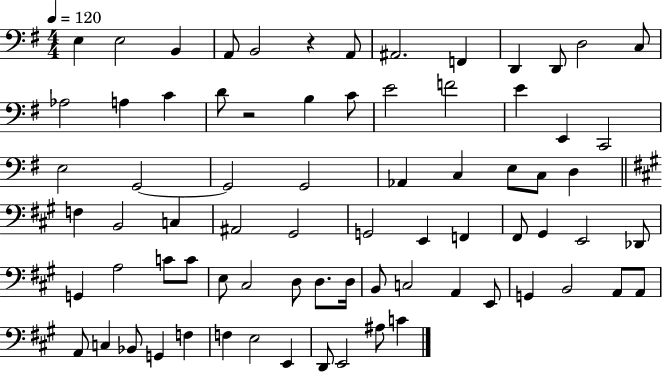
E3/q E3/h B2/q A2/e B2/h R/q A2/e A#2/h. F2/q D2/q D2/e D3/h C3/e Ab3/h A3/q C4/q D4/e R/h B3/q C4/e E4/h F4/h E4/q E2/q C2/h E3/h G2/h G2/h G2/h Ab2/q C3/q E3/e C3/e D3/q F3/q B2/h C3/q A#2/h G#2/h G2/h E2/q F2/q F#2/e G#2/q E2/h Db2/e G2/q A3/h C4/e C4/e E3/e C#3/h D3/e D3/e. D3/s B2/e C3/h A2/q E2/e G2/q B2/h A2/e A2/e A2/e C3/q Bb2/e G2/q F3/q F3/q E3/h E2/q D2/e E2/h A#3/e C4/q